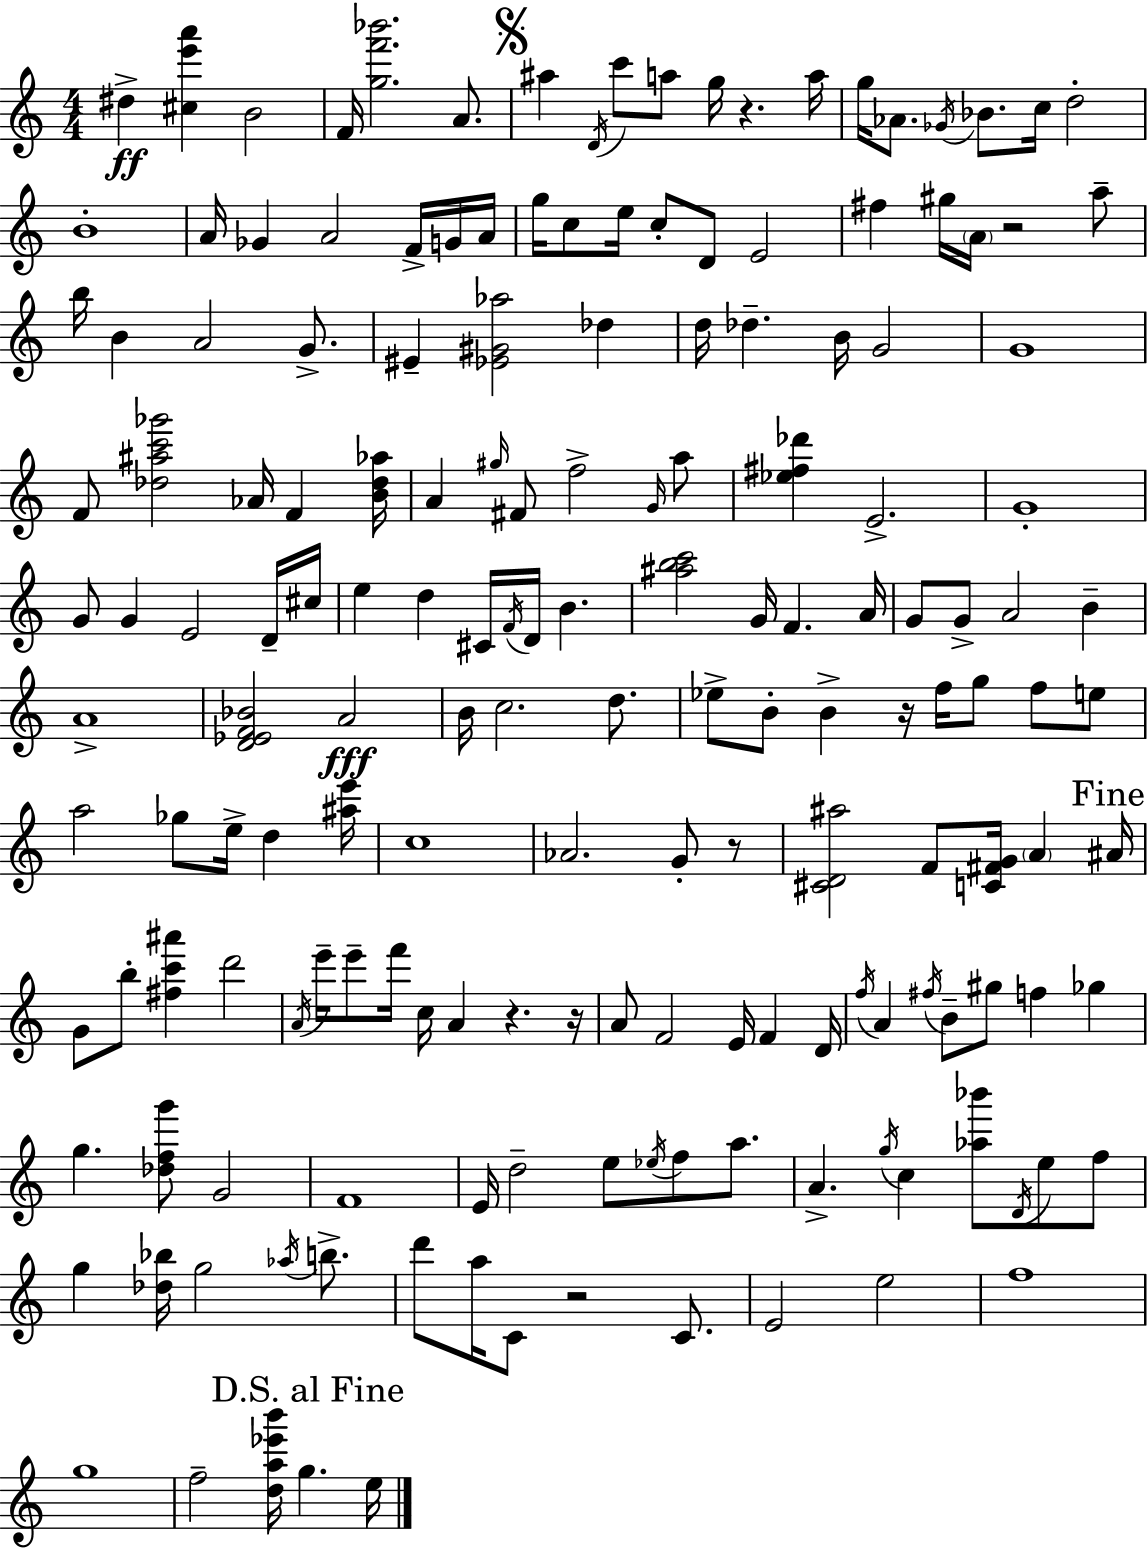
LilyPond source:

{
  \clef treble
  \numericTimeSignature
  \time 4/4
  \key a \minor
  dis''4->\ff <cis'' e''' a'''>4 b'2 | f'16 <g'' f''' bes'''>2. a'8. | \mark \markup { \musicglyph "scripts.segno" } ais''4 \acciaccatura { d'16 } c'''8 a''8 g''16 r4. a''16 | g''16 aes'8. \acciaccatura { ges'16 } bes'8. c''16 d''2-. | \break b'1-. | a'16 ges'4 a'2 f'16-> g'16 a'16 | g''16 c''8 e''16 c''8-. d'8 e'2 | fis''4 gis''16 \parenthesize a'16 r2 a''8-- | \break b''16 b'4 a'2 g'8.-> | eis'4-- <ees' gis' aes''>2 des''4 | d''16 des''4.-- b'16 g'2 | g'1 | \break f'8 <des'' ais'' c''' ges'''>2 aes'16 f'4 <b' des'' aes''>16 | a'4 \grace { gis''16 } fis'8 f''2-> \grace { g'16 } a''8 | <ees'' fis'' des'''>4 e'2.-> | g'1-. | \break g'8 g'4 e'2 d'16-- cis''16 | e''4 d''4 cis'16 \acciaccatura { f'16 } d'16 b'4. | <ais'' b'' c'''>2 g'16 f'4. a'16 | g'8 g'8-> a'2 b'4-- | \break a'1-> | <d' ees' f' bes'>2 a'2\fff | b'16 c''2. d''8. | ees''8-> b'8-. b'4-> r16 f''16 g''8 f''8 e''8 | \break a''2 ges''8 e''16-> d''4 <ais'' e'''>16 | c''1 | aes'2. g'8-. r8 | <cis' d' ais''>2 f'8 <c' fis' g'>16 \parenthesize a'4 ais'16 | \break \once \override Score.RehearsalMark.break-visibility = #begin-of-line-invisible \once \override Score.RehearsalMark.self-alignment-X = #RIGHT \mark "Fine" g'8 b''8-. <fis'' c''' ais'''>4 d'''2 | \acciaccatura { a'16 } e'''16-- e'''8-- f'''16 c''16 a'4 r4. r16 | a'8 f'2 e'16 f'4 d'16 | \acciaccatura { f''16 } a'4 \acciaccatura { fis''16 } b'8-- gis''8 f''4 ges''4 | \break g''4. <des'' f'' g'''>8 g'2 | f'1 | e'16 d''2-- e''8 \acciaccatura { ees''16 } f''8 a''8. | a'4.-> \acciaccatura { g''16 } c''4 <aes'' bes'''>8 \acciaccatura { d'16 } e''8 f''8 | \break g''4 <des'' bes''>16 g''2 \acciaccatura { aes''16 } b''8.-> | d'''8 a''16 c'8 r2 c'8. | e'2 e''2 | f''1 | \break g''1 | f''2-- <d'' a'' ees''' b'''>16 g''4. e''16 | \once \override Score.RehearsalMark.break-visibility = #begin-of-line-invisible \once \override Score.RehearsalMark.self-alignment-X = #RIGHT \mark "D.S. al Fine" \bar "|."
}